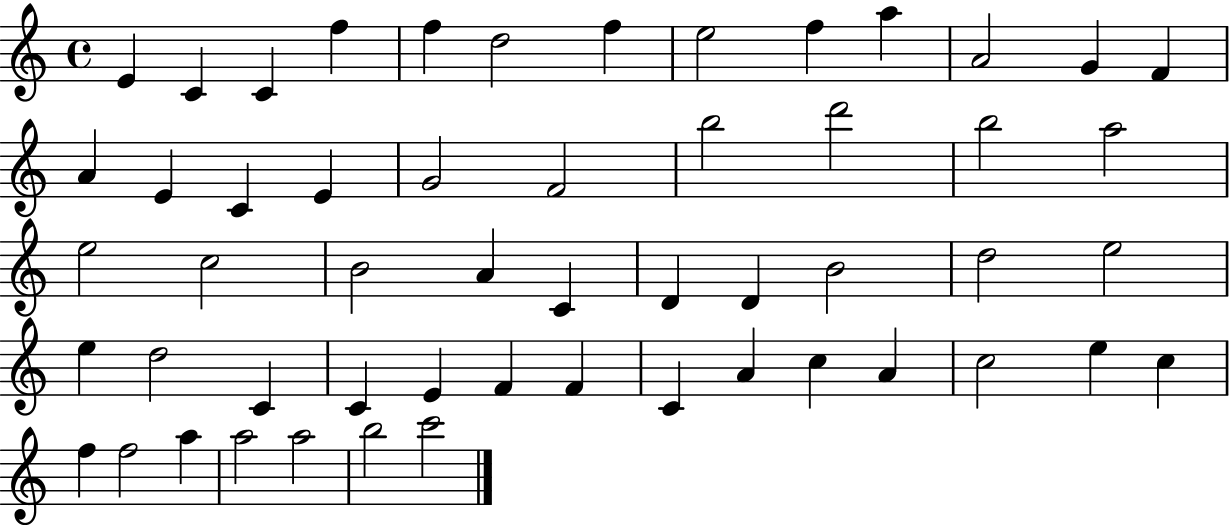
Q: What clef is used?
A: treble